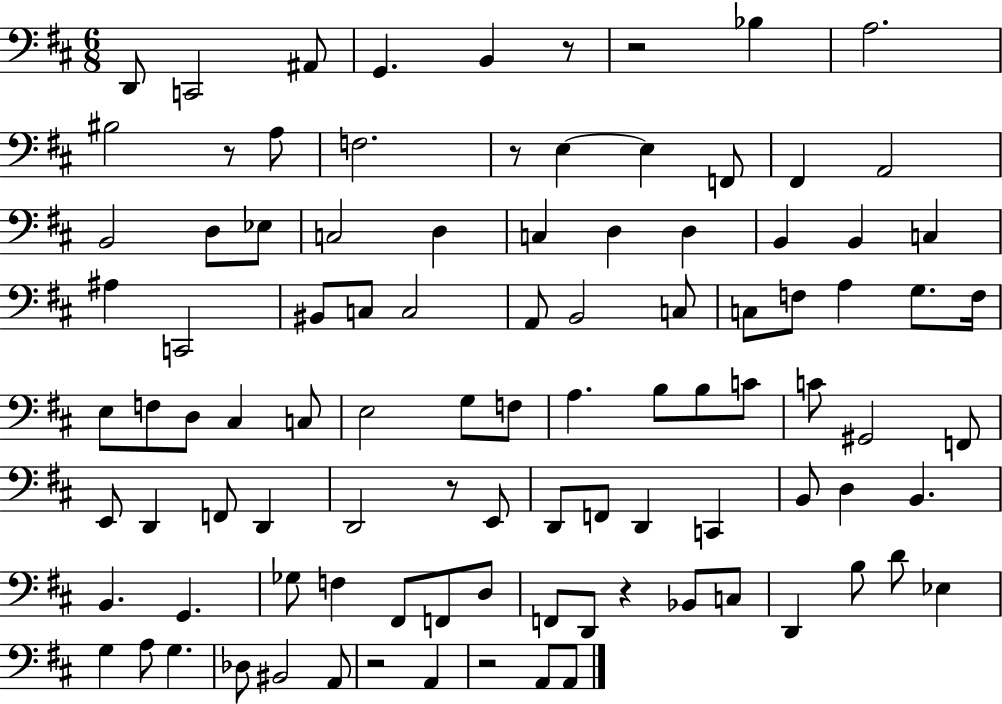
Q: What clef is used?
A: bass